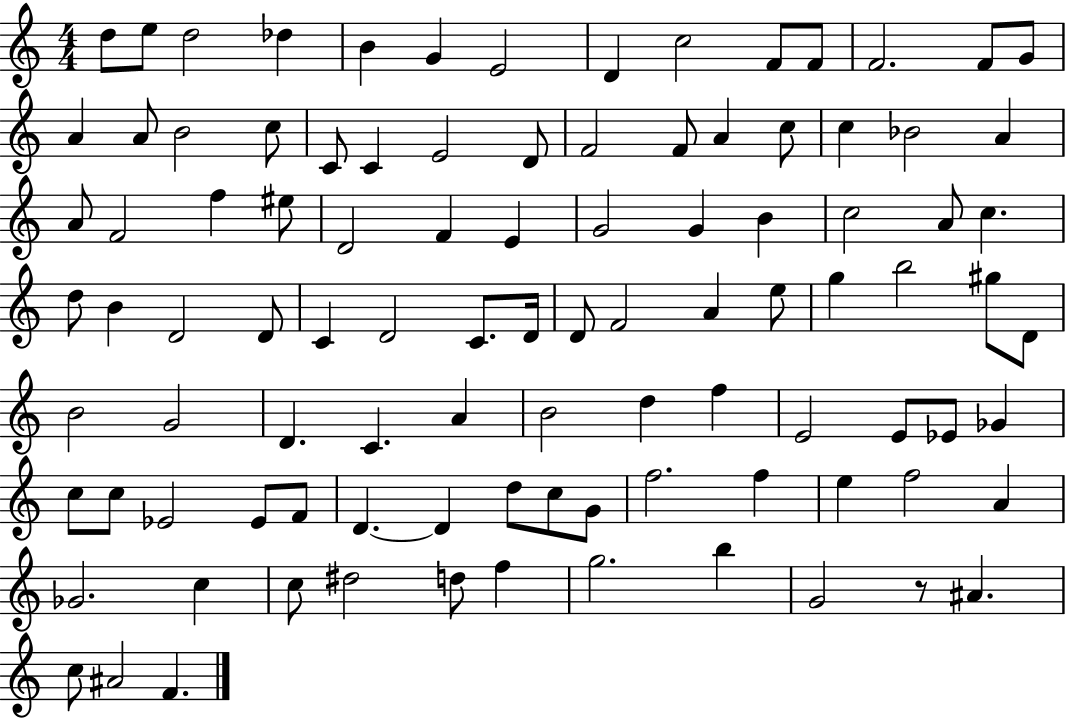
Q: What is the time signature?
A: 4/4